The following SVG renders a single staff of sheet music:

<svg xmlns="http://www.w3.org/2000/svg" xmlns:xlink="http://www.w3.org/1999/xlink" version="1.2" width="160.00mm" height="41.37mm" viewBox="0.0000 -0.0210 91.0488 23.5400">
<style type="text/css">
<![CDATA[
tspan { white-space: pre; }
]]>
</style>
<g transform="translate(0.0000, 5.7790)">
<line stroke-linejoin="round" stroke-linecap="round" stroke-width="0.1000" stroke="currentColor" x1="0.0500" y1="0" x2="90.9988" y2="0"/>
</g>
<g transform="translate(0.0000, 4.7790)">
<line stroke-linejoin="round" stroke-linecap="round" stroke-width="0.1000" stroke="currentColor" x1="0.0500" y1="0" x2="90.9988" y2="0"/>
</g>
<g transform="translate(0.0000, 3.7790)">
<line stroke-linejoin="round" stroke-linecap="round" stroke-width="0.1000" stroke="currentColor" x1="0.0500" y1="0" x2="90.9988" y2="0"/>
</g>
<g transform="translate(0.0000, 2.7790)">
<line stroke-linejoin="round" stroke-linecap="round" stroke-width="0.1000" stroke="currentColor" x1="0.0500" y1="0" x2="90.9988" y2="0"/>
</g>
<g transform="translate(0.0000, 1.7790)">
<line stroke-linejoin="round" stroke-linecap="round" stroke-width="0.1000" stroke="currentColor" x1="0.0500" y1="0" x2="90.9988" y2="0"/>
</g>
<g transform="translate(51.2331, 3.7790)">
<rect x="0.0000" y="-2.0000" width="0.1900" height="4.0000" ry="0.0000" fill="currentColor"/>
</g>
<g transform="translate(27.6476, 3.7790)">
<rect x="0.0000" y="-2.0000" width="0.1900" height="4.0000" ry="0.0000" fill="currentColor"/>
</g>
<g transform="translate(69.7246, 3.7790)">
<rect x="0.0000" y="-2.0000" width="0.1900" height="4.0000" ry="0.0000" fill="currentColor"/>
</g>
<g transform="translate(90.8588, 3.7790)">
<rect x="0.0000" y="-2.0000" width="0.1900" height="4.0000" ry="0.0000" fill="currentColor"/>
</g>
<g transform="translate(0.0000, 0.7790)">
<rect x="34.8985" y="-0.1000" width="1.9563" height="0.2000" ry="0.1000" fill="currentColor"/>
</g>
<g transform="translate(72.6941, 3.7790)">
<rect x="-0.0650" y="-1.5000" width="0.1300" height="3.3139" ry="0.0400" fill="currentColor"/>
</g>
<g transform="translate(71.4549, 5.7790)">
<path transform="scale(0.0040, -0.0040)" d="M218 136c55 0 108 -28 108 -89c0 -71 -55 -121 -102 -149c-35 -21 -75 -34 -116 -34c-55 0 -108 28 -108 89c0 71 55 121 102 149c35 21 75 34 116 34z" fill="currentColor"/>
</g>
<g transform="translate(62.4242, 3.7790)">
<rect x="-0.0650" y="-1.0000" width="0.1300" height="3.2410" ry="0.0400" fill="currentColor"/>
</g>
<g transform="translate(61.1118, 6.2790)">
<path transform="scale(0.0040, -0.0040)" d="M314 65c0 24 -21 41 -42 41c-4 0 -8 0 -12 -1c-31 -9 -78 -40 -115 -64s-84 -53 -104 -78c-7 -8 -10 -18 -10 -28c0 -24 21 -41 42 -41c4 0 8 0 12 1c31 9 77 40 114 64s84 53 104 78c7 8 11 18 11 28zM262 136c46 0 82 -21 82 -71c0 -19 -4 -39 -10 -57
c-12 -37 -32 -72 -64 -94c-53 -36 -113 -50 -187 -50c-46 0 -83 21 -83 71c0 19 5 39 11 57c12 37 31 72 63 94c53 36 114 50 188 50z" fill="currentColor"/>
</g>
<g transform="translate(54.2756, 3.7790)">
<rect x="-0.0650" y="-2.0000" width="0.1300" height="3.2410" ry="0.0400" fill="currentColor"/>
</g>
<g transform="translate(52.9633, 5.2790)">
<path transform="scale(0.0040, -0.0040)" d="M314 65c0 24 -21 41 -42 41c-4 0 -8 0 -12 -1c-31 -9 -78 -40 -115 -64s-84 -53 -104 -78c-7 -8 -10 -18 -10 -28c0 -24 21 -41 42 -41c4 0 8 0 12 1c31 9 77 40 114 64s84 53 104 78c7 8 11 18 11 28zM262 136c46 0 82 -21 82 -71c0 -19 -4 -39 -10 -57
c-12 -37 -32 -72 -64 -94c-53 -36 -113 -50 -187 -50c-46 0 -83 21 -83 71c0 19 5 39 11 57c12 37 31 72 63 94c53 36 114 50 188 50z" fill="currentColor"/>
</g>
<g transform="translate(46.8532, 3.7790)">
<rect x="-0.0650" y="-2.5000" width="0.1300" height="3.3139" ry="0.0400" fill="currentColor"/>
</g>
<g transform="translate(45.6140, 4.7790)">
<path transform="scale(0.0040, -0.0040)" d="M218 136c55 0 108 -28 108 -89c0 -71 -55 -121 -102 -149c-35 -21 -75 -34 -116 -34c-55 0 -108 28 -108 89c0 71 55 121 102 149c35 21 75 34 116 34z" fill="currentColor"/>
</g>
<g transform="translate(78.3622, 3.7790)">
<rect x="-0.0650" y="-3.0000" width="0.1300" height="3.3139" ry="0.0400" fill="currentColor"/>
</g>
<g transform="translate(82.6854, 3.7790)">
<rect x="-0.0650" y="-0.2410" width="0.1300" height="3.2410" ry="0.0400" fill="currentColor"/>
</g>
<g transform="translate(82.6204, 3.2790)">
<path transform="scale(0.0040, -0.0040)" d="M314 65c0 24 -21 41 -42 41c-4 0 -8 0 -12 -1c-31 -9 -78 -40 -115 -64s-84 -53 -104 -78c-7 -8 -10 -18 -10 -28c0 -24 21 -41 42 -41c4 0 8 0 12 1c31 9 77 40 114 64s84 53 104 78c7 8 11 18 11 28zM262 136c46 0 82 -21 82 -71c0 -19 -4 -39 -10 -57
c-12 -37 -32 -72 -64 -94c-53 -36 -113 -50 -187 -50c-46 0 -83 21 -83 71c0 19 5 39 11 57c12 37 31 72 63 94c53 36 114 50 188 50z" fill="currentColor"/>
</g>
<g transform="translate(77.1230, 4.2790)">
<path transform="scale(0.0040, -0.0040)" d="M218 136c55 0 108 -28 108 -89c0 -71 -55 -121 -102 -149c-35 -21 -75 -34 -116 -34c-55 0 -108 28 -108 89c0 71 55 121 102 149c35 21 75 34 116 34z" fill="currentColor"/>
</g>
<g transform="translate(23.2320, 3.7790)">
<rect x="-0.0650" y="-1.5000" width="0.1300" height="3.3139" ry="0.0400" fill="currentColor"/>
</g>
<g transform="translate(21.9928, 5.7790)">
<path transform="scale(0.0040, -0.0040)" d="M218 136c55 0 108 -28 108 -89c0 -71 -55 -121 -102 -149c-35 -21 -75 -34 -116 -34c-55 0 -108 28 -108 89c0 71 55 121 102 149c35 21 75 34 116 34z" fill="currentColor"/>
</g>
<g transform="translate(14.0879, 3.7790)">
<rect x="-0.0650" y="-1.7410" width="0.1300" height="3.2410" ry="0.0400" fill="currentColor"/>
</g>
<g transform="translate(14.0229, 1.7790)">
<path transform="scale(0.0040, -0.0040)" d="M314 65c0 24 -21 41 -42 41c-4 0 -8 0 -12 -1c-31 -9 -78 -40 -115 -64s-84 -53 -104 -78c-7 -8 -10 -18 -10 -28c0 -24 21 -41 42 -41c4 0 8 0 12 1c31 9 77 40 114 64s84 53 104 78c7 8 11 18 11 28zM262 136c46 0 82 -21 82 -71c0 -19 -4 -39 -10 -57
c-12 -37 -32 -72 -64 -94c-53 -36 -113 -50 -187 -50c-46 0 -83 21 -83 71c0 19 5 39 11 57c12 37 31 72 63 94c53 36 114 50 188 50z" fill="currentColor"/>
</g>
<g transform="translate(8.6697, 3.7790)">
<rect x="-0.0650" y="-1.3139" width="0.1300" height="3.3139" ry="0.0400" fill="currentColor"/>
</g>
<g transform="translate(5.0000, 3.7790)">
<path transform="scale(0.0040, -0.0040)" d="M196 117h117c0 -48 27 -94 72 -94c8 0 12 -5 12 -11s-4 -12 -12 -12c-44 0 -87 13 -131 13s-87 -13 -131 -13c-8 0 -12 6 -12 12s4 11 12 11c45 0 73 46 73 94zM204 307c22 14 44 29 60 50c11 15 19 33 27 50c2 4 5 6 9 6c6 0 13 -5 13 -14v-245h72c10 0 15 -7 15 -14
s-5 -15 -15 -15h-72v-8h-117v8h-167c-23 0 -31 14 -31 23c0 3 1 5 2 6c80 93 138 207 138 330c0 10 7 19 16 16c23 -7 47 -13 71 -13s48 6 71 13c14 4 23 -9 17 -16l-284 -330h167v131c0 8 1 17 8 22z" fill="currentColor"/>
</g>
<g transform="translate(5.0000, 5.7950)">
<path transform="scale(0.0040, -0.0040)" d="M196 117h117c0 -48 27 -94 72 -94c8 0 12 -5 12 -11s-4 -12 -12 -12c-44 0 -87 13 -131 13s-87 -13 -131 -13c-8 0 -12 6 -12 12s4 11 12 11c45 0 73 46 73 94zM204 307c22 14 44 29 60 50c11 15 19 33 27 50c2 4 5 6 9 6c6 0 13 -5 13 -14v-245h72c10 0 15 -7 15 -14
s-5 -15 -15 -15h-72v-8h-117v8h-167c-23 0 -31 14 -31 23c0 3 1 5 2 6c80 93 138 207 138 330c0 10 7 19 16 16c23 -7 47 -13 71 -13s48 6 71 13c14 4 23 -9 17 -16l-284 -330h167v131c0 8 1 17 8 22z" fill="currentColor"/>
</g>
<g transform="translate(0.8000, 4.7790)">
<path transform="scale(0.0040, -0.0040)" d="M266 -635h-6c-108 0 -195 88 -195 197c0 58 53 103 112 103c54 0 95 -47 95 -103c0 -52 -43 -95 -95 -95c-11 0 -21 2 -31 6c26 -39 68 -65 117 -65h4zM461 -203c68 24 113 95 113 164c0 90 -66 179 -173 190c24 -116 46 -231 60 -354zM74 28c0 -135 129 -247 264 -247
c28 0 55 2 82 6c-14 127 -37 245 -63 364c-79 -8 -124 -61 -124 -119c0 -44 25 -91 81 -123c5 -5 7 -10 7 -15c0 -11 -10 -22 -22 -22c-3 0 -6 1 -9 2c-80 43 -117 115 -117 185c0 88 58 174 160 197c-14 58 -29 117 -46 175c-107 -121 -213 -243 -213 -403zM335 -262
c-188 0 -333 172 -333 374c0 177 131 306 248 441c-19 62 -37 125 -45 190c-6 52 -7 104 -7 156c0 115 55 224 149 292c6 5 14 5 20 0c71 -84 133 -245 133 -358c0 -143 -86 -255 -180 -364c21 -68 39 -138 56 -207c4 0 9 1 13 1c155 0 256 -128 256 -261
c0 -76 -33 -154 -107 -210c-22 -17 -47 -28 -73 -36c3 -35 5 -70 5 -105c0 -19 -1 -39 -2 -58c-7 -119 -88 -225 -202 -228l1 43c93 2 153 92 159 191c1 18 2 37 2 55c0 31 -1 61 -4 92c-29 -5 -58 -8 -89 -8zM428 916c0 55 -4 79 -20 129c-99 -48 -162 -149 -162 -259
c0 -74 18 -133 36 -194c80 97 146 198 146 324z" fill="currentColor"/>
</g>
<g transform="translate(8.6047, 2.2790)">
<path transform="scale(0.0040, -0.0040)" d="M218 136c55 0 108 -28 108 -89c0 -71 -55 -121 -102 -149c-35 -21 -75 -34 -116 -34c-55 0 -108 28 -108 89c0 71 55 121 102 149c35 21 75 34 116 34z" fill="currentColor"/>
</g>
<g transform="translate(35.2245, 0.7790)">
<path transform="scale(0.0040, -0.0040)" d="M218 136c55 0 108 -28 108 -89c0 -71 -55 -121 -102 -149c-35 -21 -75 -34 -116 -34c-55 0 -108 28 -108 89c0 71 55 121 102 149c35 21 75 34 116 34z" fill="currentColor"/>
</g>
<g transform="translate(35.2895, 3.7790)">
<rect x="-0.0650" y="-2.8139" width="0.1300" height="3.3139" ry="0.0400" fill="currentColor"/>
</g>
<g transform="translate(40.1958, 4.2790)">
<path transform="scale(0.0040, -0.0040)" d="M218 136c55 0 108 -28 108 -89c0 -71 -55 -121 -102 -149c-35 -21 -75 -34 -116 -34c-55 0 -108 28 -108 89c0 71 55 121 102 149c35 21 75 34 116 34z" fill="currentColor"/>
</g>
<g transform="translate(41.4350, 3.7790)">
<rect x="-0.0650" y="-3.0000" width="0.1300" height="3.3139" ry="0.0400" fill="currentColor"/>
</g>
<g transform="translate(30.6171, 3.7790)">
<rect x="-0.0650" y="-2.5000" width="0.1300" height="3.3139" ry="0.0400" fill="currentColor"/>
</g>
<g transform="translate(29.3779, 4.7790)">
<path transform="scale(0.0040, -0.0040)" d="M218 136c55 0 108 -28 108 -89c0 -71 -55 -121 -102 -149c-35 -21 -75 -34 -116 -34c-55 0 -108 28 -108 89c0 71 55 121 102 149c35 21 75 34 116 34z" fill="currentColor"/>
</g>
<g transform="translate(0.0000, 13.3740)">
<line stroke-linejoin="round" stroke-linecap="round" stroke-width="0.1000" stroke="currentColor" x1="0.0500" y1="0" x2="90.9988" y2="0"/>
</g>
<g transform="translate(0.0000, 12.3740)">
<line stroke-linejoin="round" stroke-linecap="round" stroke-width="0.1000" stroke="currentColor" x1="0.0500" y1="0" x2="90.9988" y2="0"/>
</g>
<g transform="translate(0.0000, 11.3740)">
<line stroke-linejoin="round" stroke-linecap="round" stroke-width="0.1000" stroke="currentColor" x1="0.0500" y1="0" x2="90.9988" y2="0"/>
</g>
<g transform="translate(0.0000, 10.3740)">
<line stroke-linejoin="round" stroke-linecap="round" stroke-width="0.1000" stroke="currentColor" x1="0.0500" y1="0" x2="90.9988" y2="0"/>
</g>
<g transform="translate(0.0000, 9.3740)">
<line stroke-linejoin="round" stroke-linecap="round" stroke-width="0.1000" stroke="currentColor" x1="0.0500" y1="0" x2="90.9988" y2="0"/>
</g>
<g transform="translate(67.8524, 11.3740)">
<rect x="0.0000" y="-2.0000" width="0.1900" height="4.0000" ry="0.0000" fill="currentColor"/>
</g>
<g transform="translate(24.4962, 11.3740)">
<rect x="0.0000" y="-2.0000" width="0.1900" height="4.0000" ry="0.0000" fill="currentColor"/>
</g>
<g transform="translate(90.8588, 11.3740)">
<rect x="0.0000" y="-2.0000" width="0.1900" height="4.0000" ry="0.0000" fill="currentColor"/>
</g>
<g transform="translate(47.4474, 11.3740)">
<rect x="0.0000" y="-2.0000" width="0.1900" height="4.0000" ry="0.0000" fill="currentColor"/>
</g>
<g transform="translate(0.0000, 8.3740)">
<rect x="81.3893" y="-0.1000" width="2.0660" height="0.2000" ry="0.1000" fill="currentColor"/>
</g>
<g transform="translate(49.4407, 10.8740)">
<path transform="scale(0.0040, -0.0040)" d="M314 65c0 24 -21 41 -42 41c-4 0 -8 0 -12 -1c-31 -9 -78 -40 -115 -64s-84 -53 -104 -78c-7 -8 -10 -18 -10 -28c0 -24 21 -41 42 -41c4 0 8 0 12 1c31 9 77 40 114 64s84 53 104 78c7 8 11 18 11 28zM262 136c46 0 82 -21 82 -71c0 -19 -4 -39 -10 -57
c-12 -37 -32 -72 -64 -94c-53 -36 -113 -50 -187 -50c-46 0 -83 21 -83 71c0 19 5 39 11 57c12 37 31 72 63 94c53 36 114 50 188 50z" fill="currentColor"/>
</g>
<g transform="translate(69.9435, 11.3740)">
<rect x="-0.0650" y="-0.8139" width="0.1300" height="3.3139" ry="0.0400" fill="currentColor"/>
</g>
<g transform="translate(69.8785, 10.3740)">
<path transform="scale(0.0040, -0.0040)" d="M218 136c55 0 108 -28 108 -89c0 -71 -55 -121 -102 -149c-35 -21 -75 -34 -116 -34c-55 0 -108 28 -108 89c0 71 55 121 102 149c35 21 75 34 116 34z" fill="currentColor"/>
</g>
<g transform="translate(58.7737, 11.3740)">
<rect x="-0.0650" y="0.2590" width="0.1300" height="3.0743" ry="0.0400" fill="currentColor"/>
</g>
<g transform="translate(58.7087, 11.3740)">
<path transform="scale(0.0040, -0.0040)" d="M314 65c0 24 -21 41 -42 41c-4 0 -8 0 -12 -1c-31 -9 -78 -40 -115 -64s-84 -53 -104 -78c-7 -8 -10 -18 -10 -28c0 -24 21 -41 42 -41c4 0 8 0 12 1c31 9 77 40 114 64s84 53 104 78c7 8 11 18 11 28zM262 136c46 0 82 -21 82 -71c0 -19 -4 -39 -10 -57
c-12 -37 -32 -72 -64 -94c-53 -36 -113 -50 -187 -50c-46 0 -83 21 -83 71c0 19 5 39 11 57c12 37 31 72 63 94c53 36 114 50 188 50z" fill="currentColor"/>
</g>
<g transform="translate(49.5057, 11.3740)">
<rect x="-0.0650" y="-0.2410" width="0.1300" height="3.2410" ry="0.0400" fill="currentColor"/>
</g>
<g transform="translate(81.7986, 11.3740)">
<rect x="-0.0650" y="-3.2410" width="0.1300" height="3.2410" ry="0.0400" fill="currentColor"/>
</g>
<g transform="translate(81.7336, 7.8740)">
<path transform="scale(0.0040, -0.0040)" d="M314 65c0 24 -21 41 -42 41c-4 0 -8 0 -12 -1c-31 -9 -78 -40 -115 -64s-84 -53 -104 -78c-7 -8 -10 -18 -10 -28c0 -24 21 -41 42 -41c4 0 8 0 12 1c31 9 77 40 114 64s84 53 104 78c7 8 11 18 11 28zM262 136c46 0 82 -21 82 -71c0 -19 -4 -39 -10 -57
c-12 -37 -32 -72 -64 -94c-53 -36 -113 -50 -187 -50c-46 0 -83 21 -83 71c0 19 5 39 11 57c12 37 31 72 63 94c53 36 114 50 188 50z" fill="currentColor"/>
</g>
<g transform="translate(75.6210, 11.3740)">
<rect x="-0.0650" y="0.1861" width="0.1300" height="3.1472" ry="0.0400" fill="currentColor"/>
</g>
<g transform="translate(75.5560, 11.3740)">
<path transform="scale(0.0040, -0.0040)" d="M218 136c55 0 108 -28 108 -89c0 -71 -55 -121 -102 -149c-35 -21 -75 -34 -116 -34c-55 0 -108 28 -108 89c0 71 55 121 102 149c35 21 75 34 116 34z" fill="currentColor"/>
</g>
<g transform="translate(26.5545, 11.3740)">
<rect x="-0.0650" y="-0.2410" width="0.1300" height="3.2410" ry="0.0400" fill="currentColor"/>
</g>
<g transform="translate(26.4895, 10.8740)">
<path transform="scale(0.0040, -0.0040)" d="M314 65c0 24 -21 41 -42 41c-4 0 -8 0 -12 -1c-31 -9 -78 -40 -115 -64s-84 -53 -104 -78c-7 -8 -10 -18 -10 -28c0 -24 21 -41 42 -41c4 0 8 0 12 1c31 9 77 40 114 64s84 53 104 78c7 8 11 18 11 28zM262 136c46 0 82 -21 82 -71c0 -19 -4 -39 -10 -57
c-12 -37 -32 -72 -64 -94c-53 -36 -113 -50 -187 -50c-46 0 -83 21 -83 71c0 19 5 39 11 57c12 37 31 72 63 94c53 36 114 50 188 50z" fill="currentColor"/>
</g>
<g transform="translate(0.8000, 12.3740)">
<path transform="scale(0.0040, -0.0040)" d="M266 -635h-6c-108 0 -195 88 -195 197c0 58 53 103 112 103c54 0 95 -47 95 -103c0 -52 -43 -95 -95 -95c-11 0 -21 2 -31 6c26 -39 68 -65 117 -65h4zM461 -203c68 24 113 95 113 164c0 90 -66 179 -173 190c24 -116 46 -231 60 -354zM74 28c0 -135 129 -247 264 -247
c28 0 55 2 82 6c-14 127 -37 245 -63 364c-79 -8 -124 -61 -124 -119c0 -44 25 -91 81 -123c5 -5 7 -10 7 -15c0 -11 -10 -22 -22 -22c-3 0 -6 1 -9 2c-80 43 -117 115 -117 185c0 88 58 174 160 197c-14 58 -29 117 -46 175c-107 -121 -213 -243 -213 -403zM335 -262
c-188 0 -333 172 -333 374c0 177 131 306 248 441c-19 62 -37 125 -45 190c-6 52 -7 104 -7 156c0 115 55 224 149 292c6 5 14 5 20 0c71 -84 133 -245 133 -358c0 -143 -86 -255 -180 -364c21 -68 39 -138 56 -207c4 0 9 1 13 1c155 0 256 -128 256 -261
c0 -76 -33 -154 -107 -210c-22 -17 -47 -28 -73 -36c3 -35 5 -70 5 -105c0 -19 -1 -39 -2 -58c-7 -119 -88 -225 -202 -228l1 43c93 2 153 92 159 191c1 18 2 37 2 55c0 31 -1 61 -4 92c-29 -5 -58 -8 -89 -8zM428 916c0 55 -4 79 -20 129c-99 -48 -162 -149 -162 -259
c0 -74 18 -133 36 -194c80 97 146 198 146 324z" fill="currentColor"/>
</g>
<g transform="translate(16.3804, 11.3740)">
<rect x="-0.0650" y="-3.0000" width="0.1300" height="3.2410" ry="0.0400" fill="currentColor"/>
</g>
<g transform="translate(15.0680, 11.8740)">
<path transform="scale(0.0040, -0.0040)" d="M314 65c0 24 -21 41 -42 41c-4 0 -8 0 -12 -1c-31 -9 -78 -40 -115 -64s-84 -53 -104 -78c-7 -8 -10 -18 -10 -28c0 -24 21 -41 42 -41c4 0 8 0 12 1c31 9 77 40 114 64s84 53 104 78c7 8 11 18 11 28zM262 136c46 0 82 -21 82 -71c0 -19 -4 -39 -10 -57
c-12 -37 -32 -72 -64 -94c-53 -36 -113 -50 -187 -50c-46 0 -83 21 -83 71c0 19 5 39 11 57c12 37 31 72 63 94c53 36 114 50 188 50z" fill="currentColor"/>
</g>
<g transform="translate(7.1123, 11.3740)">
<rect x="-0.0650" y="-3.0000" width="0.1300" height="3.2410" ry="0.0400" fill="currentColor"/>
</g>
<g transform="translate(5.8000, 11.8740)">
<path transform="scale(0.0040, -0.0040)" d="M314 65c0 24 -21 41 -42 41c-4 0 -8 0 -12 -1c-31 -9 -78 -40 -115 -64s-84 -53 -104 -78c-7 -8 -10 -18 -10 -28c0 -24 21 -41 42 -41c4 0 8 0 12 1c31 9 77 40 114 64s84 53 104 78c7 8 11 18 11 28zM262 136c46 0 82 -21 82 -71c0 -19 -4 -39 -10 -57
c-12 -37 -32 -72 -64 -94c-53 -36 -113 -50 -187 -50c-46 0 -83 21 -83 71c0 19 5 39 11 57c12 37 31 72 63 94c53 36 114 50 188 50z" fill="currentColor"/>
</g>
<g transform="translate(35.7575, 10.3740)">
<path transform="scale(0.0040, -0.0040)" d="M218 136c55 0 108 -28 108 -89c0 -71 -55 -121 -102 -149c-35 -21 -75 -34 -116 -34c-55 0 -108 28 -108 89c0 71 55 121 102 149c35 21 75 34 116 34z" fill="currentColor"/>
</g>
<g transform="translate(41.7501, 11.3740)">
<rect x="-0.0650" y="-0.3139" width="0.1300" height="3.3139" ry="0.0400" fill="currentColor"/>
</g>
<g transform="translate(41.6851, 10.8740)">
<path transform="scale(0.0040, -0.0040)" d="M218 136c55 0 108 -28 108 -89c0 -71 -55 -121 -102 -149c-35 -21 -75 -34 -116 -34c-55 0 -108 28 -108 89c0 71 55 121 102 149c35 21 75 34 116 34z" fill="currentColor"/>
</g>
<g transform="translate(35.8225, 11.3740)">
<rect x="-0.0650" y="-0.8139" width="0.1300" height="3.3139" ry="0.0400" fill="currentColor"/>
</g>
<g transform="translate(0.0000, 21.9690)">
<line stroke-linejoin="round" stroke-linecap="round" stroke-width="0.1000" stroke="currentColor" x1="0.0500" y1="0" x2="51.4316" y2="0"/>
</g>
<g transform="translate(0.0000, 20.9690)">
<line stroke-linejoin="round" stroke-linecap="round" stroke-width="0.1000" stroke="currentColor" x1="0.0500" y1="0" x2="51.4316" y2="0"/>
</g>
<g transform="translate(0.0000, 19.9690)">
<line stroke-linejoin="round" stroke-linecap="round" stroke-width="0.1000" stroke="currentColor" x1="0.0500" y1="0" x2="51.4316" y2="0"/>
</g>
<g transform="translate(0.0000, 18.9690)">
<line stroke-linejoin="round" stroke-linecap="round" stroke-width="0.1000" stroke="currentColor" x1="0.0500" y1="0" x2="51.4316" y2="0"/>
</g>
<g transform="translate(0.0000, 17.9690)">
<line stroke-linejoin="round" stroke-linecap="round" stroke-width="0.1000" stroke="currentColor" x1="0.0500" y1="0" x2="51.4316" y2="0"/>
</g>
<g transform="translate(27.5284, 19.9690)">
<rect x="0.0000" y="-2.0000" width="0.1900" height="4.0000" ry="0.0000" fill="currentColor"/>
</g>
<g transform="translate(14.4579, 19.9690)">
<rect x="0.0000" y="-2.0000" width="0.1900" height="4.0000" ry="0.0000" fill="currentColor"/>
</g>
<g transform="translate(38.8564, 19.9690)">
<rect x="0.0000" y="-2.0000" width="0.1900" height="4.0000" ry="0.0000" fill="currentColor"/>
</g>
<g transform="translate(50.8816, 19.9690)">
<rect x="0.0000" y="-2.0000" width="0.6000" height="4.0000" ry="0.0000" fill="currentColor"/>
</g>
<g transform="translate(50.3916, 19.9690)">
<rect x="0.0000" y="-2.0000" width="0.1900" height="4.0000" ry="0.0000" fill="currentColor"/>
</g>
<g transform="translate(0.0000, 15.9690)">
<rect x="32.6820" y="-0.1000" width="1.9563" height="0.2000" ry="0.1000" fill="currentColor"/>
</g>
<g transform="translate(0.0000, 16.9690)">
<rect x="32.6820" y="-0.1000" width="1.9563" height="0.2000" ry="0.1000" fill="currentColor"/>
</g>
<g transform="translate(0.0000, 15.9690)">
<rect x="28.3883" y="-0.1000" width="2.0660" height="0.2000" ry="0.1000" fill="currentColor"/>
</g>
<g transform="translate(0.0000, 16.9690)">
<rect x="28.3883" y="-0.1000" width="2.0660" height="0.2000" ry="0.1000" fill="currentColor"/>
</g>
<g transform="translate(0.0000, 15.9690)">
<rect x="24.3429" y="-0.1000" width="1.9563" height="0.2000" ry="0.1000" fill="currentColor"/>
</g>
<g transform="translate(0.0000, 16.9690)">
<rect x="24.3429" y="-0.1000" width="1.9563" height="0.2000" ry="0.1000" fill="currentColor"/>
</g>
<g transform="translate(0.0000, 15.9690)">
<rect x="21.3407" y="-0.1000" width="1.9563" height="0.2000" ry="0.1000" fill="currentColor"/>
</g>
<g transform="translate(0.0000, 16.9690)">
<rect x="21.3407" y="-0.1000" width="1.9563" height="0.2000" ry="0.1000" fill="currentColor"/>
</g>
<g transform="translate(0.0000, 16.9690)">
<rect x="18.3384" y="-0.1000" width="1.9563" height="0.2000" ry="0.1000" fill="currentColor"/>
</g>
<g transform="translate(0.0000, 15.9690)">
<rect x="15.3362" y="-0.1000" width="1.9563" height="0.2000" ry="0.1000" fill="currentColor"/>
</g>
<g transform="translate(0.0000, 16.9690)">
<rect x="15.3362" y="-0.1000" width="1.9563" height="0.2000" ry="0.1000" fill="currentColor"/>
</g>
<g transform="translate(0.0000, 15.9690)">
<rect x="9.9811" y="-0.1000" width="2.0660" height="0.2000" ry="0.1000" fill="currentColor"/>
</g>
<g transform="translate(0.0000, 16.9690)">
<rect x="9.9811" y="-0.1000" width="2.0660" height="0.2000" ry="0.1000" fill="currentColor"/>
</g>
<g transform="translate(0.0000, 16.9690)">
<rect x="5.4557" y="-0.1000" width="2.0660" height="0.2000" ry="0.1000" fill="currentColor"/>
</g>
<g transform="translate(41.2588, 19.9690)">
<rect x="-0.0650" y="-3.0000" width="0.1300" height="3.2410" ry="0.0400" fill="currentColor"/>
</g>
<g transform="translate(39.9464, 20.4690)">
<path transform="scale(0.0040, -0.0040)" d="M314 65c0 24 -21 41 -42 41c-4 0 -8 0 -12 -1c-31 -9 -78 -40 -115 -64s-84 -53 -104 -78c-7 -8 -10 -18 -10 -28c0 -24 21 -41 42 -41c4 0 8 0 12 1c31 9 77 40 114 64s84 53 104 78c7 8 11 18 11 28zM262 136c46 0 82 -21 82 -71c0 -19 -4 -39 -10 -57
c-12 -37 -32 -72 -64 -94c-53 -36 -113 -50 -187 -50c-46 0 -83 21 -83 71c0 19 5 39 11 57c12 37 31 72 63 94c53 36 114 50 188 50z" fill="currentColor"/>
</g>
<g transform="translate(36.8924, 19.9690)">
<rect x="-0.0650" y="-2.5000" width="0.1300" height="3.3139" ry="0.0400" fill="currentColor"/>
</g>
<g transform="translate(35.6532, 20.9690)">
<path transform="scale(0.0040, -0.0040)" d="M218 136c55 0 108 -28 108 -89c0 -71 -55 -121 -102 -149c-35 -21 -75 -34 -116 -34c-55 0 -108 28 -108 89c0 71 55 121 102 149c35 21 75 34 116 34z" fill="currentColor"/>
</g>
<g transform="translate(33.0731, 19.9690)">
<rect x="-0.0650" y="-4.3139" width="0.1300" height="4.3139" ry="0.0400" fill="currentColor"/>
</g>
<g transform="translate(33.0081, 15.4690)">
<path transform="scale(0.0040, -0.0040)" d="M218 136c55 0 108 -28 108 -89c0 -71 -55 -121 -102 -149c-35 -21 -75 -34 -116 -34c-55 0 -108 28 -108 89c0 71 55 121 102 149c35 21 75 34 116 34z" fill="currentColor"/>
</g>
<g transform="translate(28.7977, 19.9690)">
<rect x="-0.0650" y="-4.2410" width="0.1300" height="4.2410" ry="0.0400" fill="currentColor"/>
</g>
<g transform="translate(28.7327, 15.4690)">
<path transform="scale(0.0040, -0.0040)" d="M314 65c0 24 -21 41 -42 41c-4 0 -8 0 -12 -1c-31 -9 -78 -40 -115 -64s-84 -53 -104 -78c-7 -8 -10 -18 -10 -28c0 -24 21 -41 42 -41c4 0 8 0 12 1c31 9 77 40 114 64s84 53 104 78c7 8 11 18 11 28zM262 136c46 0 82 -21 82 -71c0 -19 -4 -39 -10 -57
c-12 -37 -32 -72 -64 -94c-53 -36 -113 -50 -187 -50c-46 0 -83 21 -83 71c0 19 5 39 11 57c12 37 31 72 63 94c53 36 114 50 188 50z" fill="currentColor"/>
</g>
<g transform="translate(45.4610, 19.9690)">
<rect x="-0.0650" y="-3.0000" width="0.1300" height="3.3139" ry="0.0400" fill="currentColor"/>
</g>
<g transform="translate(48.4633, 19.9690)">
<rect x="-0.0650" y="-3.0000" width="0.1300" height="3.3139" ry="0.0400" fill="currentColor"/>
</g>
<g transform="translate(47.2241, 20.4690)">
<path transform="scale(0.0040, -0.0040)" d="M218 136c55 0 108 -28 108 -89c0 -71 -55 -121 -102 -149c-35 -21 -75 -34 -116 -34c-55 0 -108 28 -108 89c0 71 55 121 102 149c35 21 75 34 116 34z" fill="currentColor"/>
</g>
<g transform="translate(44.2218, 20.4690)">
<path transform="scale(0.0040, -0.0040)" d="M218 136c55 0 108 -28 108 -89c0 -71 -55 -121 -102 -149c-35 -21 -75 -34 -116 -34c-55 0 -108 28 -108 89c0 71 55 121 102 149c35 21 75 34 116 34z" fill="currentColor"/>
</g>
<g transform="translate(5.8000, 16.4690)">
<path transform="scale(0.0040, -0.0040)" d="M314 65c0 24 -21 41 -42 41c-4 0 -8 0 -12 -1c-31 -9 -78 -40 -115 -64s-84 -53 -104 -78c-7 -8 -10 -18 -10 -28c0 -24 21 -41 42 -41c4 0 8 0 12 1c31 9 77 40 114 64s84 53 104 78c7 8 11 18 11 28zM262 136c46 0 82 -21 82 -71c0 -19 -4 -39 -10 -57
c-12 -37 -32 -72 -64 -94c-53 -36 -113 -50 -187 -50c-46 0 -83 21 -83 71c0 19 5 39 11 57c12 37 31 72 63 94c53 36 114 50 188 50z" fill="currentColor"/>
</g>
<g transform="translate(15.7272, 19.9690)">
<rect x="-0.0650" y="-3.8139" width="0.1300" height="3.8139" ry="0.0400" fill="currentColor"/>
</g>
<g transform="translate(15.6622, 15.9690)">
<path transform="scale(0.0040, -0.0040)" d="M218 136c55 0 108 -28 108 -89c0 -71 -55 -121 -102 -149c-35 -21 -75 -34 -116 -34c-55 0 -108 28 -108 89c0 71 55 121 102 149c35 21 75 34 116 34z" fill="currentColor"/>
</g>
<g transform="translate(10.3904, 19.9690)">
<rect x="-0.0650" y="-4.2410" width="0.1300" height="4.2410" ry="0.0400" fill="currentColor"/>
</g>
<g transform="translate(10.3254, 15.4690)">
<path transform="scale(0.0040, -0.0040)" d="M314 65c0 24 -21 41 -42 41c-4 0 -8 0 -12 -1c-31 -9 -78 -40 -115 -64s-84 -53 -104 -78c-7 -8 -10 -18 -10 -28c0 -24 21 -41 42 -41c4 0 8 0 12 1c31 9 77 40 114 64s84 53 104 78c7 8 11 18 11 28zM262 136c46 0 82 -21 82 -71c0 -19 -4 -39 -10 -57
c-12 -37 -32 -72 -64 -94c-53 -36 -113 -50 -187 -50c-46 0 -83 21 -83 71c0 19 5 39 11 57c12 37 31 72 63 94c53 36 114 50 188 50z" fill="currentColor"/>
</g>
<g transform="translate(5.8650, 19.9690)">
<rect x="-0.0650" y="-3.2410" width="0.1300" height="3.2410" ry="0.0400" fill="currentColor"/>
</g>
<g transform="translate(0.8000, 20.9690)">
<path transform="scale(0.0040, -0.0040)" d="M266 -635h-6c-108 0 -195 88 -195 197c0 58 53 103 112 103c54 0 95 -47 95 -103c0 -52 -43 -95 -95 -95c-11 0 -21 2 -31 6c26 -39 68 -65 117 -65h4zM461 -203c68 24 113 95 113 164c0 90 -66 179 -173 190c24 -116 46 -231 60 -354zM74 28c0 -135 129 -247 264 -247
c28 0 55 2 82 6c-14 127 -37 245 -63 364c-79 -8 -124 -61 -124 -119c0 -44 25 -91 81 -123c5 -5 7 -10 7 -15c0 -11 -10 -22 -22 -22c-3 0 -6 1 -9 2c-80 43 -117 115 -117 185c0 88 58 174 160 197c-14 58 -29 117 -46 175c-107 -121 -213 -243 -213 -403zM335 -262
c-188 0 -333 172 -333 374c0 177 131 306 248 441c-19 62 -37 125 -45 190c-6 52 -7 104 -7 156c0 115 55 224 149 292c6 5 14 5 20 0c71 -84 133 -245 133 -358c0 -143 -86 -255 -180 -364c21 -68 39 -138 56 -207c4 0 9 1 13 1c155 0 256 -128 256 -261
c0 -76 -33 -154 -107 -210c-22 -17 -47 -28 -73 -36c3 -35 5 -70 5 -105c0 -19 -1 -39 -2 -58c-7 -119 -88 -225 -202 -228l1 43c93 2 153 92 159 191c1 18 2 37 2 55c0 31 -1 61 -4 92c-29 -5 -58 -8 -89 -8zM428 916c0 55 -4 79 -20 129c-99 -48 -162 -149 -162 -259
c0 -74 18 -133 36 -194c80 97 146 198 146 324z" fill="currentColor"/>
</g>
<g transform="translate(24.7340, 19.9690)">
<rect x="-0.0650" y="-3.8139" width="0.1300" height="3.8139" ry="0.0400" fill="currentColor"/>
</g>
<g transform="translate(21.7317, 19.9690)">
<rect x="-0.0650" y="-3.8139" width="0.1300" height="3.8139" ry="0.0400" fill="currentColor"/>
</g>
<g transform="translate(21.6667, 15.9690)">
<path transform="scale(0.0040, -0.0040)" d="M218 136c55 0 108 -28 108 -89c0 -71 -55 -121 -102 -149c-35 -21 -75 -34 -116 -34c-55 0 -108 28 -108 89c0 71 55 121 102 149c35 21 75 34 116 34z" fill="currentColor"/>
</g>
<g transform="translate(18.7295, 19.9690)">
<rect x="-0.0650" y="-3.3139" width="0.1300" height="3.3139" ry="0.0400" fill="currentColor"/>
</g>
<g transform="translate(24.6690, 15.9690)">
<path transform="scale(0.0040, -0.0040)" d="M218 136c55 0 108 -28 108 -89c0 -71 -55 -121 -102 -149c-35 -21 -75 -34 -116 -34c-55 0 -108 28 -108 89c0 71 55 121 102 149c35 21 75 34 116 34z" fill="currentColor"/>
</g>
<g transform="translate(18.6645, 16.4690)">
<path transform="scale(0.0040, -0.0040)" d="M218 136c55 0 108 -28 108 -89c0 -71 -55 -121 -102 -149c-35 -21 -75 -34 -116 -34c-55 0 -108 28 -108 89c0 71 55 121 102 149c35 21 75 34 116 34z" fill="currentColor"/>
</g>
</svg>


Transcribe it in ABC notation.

X:1
T:
M:4/4
L:1/8
K:C
e2 f4 E2 | G2 a2 A2 G2 | F4 D4 | E2 A2 c4 |
A4 A4 | c4 d2 c2 | c4 B4 | d2 B2 b4 |
b4 d'4 | c'2 b2 c'2 c'2 | d'4 d'2 G2 | A4 A2 A2 |]